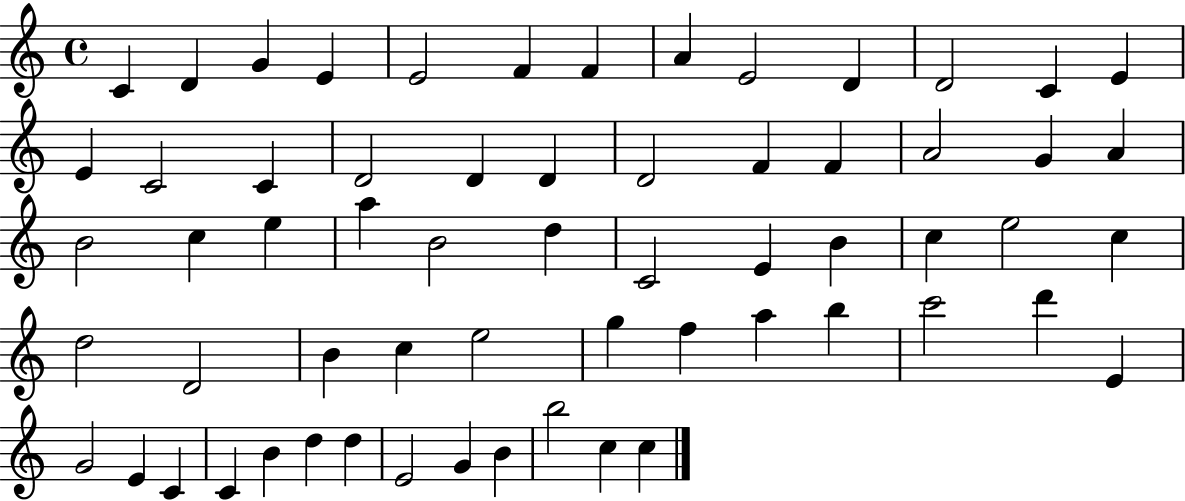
{
  \clef treble
  \time 4/4
  \defaultTimeSignature
  \key c \major
  c'4 d'4 g'4 e'4 | e'2 f'4 f'4 | a'4 e'2 d'4 | d'2 c'4 e'4 | \break e'4 c'2 c'4 | d'2 d'4 d'4 | d'2 f'4 f'4 | a'2 g'4 a'4 | \break b'2 c''4 e''4 | a''4 b'2 d''4 | c'2 e'4 b'4 | c''4 e''2 c''4 | \break d''2 d'2 | b'4 c''4 e''2 | g''4 f''4 a''4 b''4 | c'''2 d'''4 e'4 | \break g'2 e'4 c'4 | c'4 b'4 d''4 d''4 | e'2 g'4 b'4 | b''2 c''4 c''4 | \break \bar "|."
}